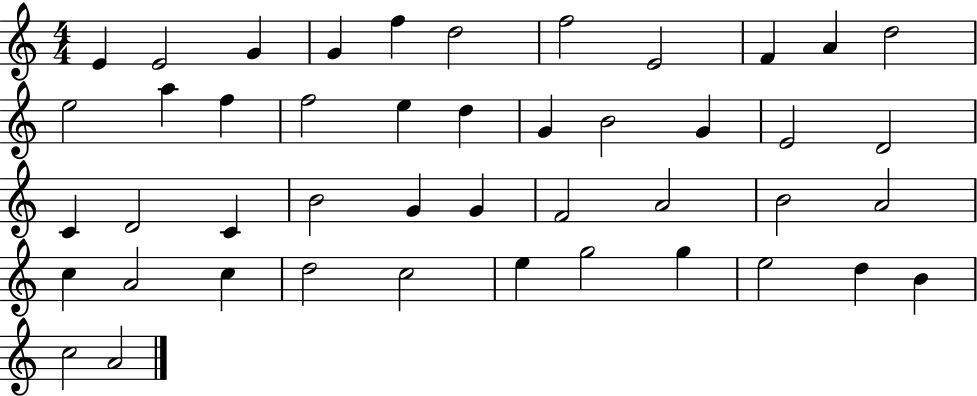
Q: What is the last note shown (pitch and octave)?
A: A4